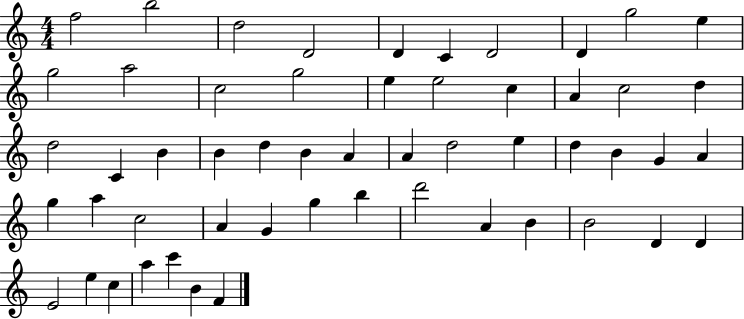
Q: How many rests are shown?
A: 0